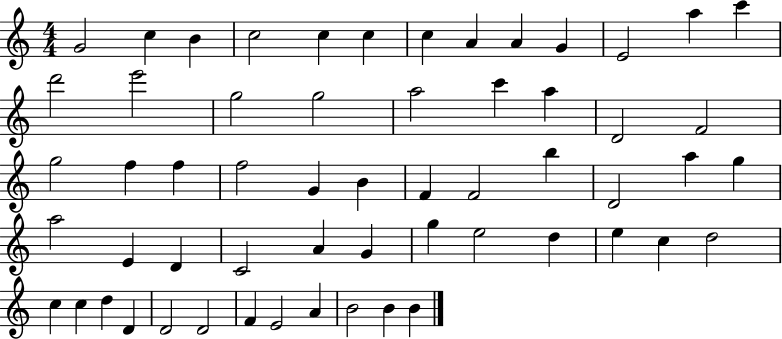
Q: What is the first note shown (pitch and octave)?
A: G4